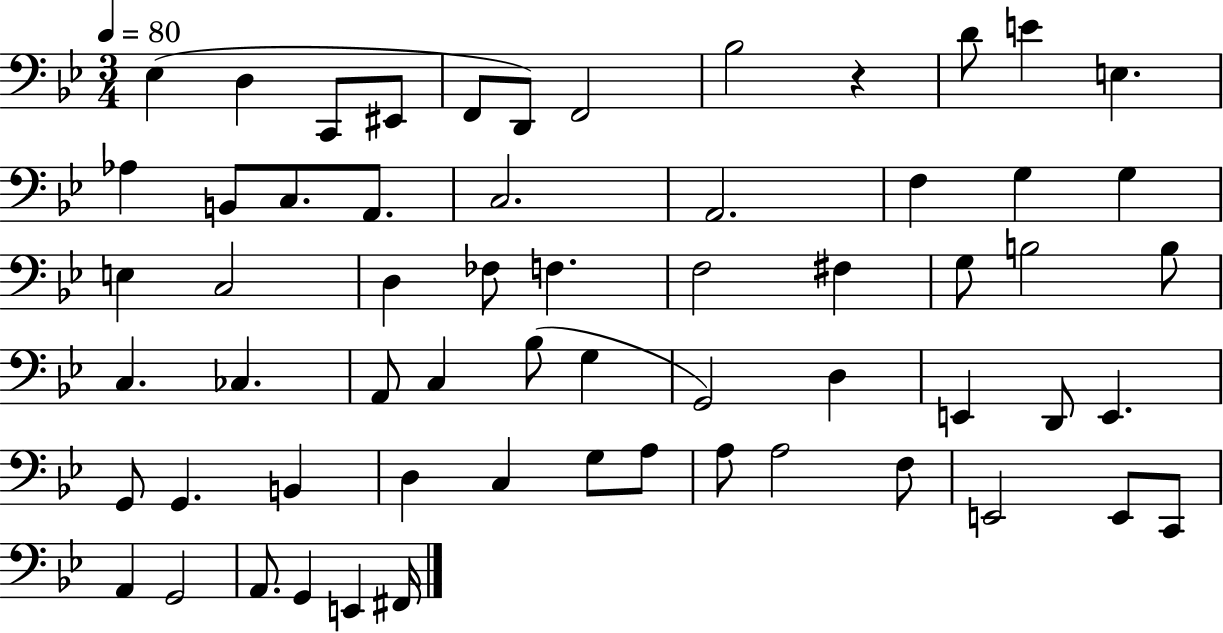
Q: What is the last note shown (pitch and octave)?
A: F#2